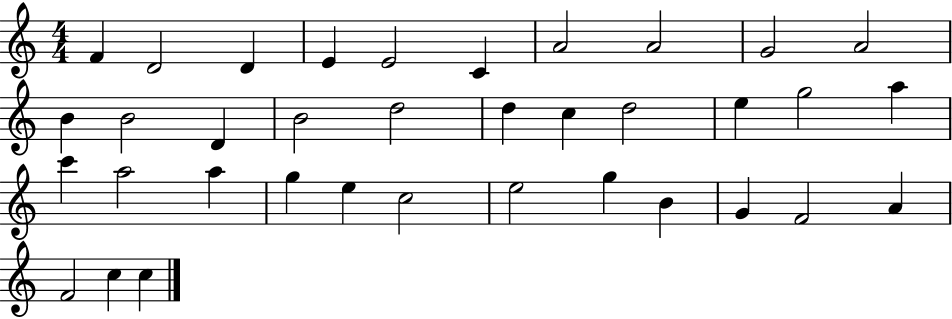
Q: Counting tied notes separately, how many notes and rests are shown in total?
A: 36